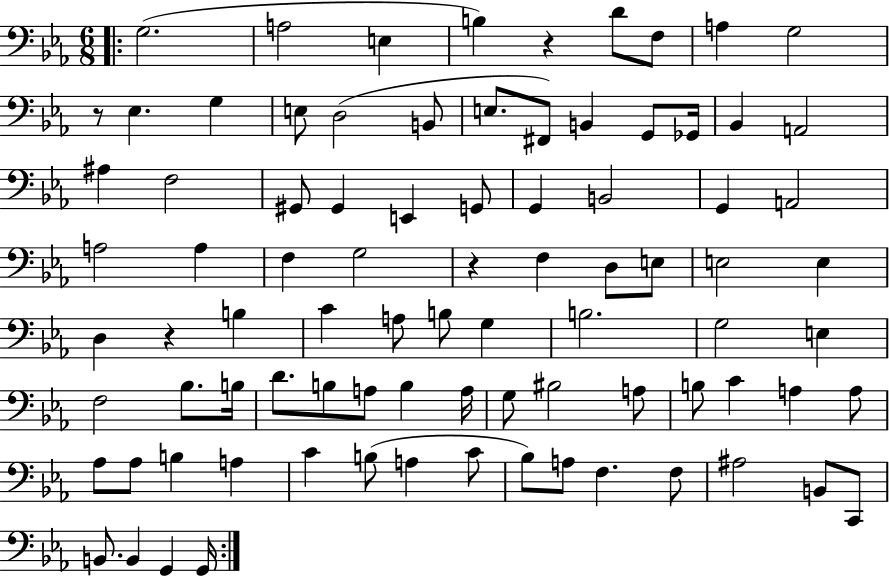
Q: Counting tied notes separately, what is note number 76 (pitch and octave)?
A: A#3